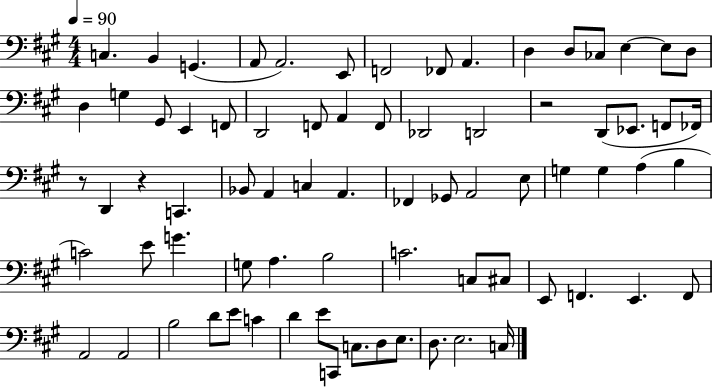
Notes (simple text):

C3/q. B2/q G2/q. A2/e A2/h. E2/e F2/h Fb2/e A2/q. D3/q D3/e Cb3/e E3/q E3/e D3/e D3/q G3/q G#2/e E2/q F2/e D2/h F2/e A2/q F2/e Db2/h D2/h R/h D2/e Eb2/e. F2/e Fb2/s R/e D2/q R/q C2/q. Bb2/e A2/q C3/q A2/q. Fb2/q Gb2/e A2/h E3/e G3/q G3/q A3/q B3/q C4/h E4/e G4/q. G3/e A3/q. B3/h C4/h. C3/e C#3/e E2/e F2/q. E2/q. F2/e A2/h A2/h B3/h D4/e E4/e C4/q D4/q E4/e C2/e C3/e. D3/e E3/e. D3/e. E3/h. C3/s